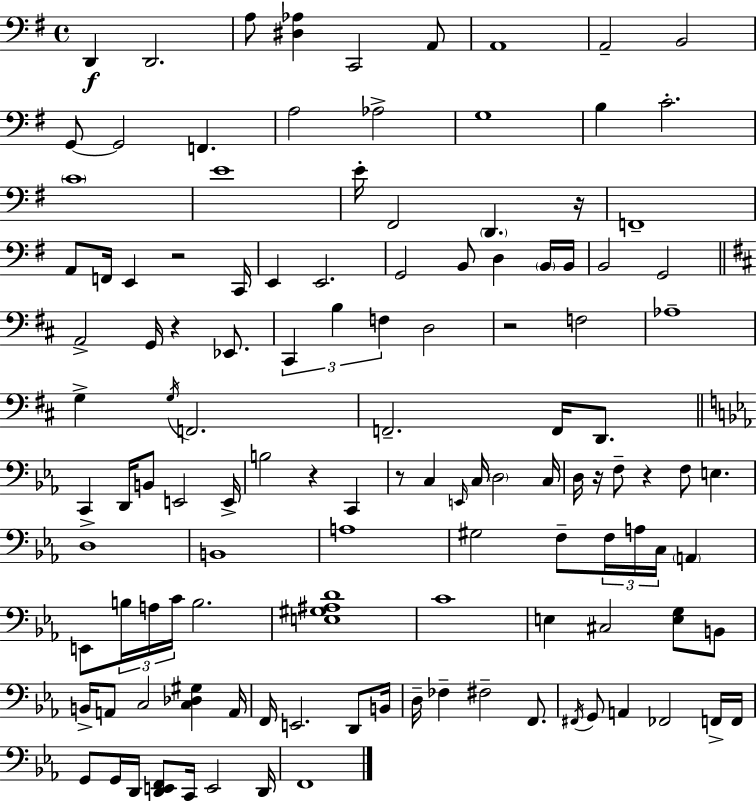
{
  \clef bass
  \time 4/4
  \defaultTimeSignature
  \key g \major
  d,4\f d,2. | a8 <dis aes>4 c,2 a,8 | a,1 | a,2-- b,2 | \break g,8~ g,2 f,4. | a2 aes2-> | g1 | b4 c'2.-. | \break \parenthesize c'1 | e'1 | e'16-. fis,2 \parenthesize d,4. r16 | f,1-- | \break a,8 f,16 e,4 r2 c,16 | e,4 e,2. | g,2 b,8 d4 \parenthesize b,16 b,16 | b,2 g,2 | \break \bar "||" \break \key d \major a,2-> g,16 r4 ees,8. | \tuplet 3/2 { cis,4 b4 f4 } d2 | r2 f2 | aes1-- | \break g4-> \acciaccatura { g16 } f,2. | f,2.-- f,16 d,8. | \bar "||" \break \key ees \major c,4 d,16 b,8 e,2 e,16-> | b2 r4 c,4 | r8 c4 \grace { e,16 } c16 \parenthesize d2 c16 | d16 r16 f8-- r4 f8 e4. | \break d1-> | b,1 | a1 | gis2 f8-- \tuplet 3/2 { f16 a16 c16 } \parenthesize a,4 | \break e,8 \tuplet 3/2 { b16 a16 c'16 } b2. | <e gis ais d'>1 | c'1 | e4 cis2 <e g>8 b,8 | \break b,16-> a,8 c2 <c des gis>4 a,16 | f,16 e,2. d,8 b,16 | d16-- fes4-- fis2-- f,8. | \acciaccatura { fis,16 } g,8 a,4 fes,2 f,16-> f,16 | \break g,8 g,16 d,16 <d, e, f,>8 c,16 e,2 d,16 | f,1 | \bar "|."
}